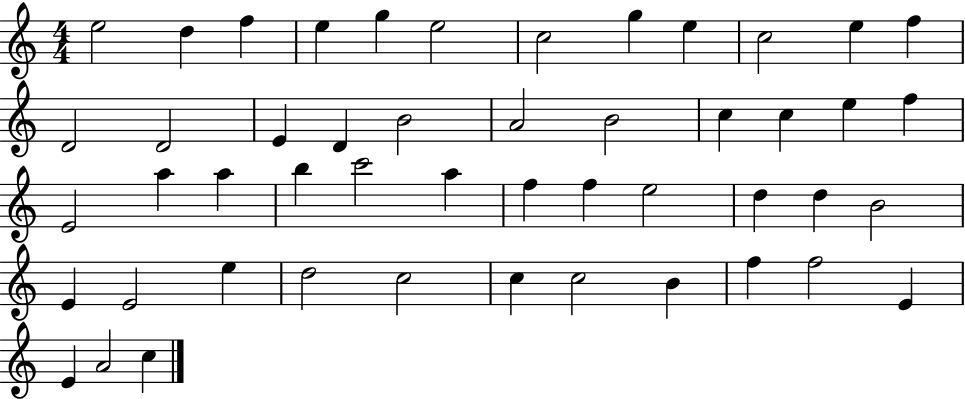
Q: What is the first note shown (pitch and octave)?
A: E5